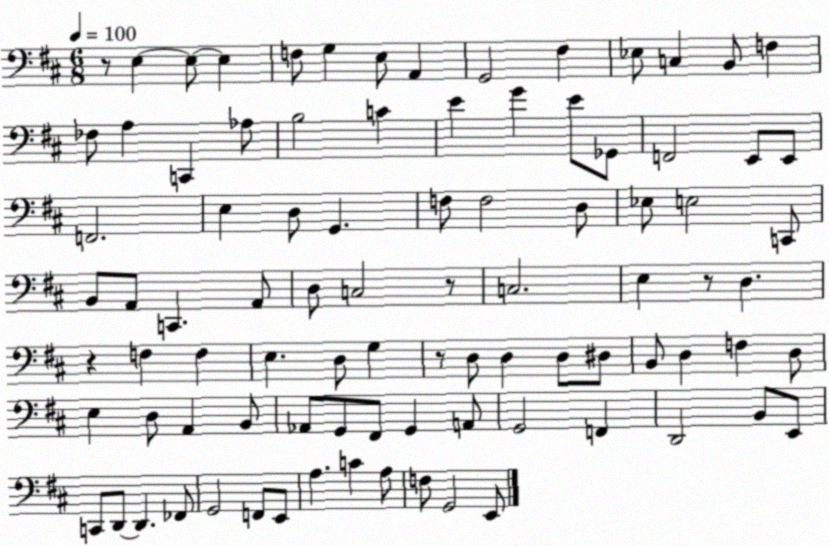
X:1
T:
M:6/8
L:1/8
Q:1/4=100
K:D clef=bass
z E,2- E,- E,2 | =F, G,2 E, A,,2 | G,,4 F,2 | _E, =C,2 B,, =F,2 |
_F, A,2 =C,,2 _A, | B,4 =C2 | E2 G2 E _G,, | =F,,4 E,, E,, |
=F,,6 | E,2 D, G,,3 | =F, =F,4 D, | _E, =E,4 =C,, |
B,, A,, =C,,3 A,, | D, =C,4 z | =C,6 | E,2 z D,3 |
z2 =F,2 =F,2 | E,3 D, G,2 | z D, D,2 D, ^D, | B,, D,2 =F,2 D, |
E,2 D, A,,2 B,, | _A,, G,, F,, G,,2 =A,, | G,,4 =F,,2 | D,,4 B,, E,, |
=C,, D,,- D,,3 _F,, | G,,4 =F,, E,, | A,3 =C2 A, | =F, G,,4 E,, |]